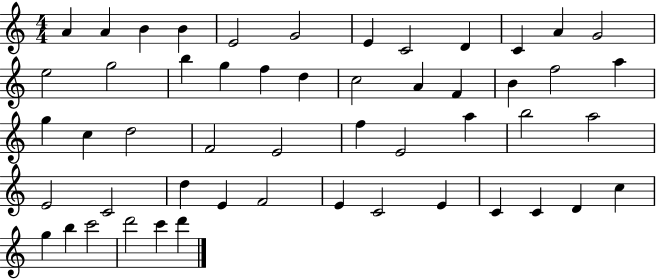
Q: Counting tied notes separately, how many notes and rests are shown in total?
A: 52